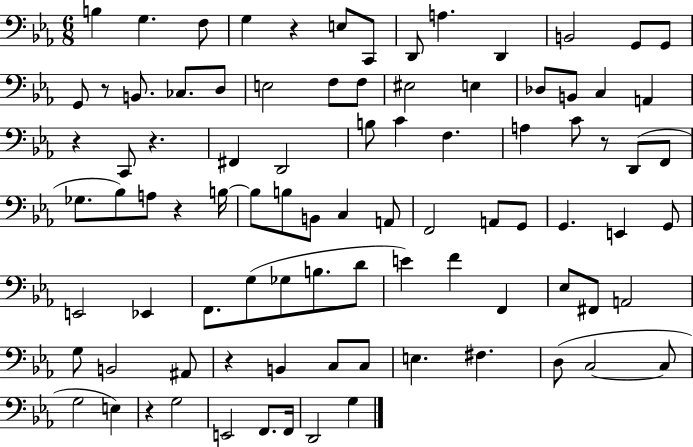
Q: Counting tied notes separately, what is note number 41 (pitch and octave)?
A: B3